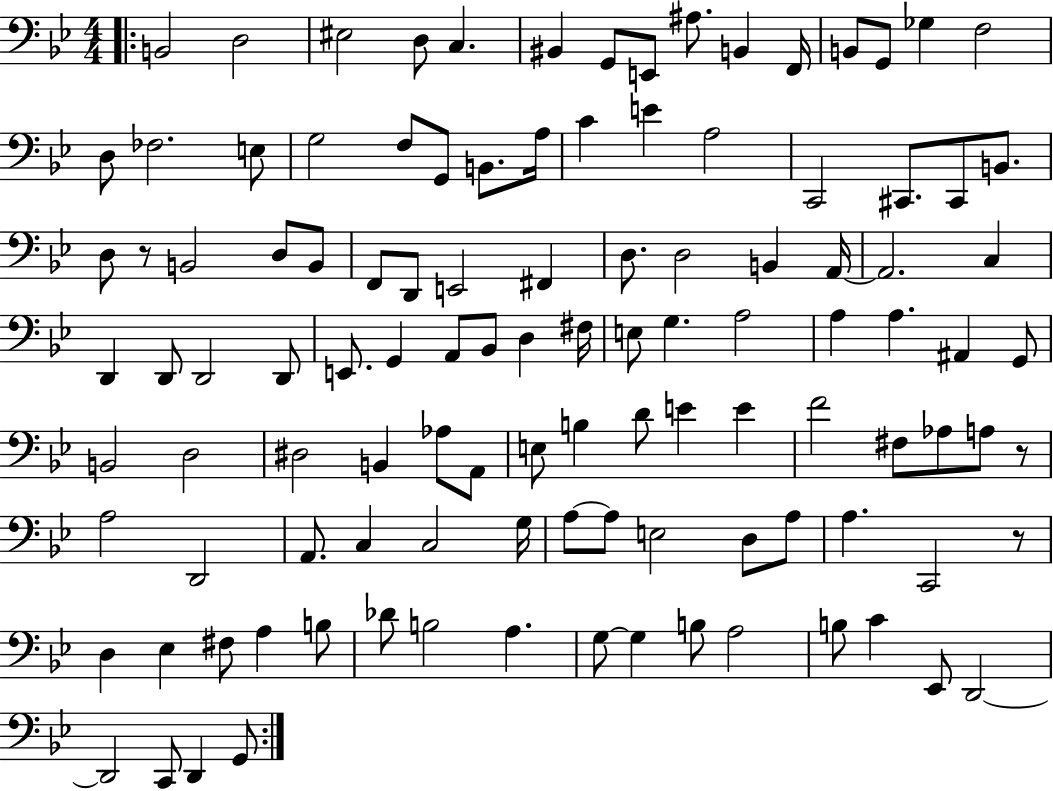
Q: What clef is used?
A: bass